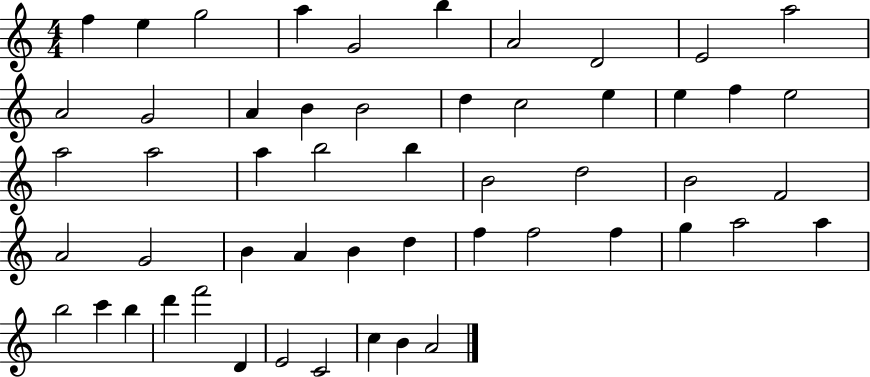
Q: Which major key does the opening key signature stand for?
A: C major